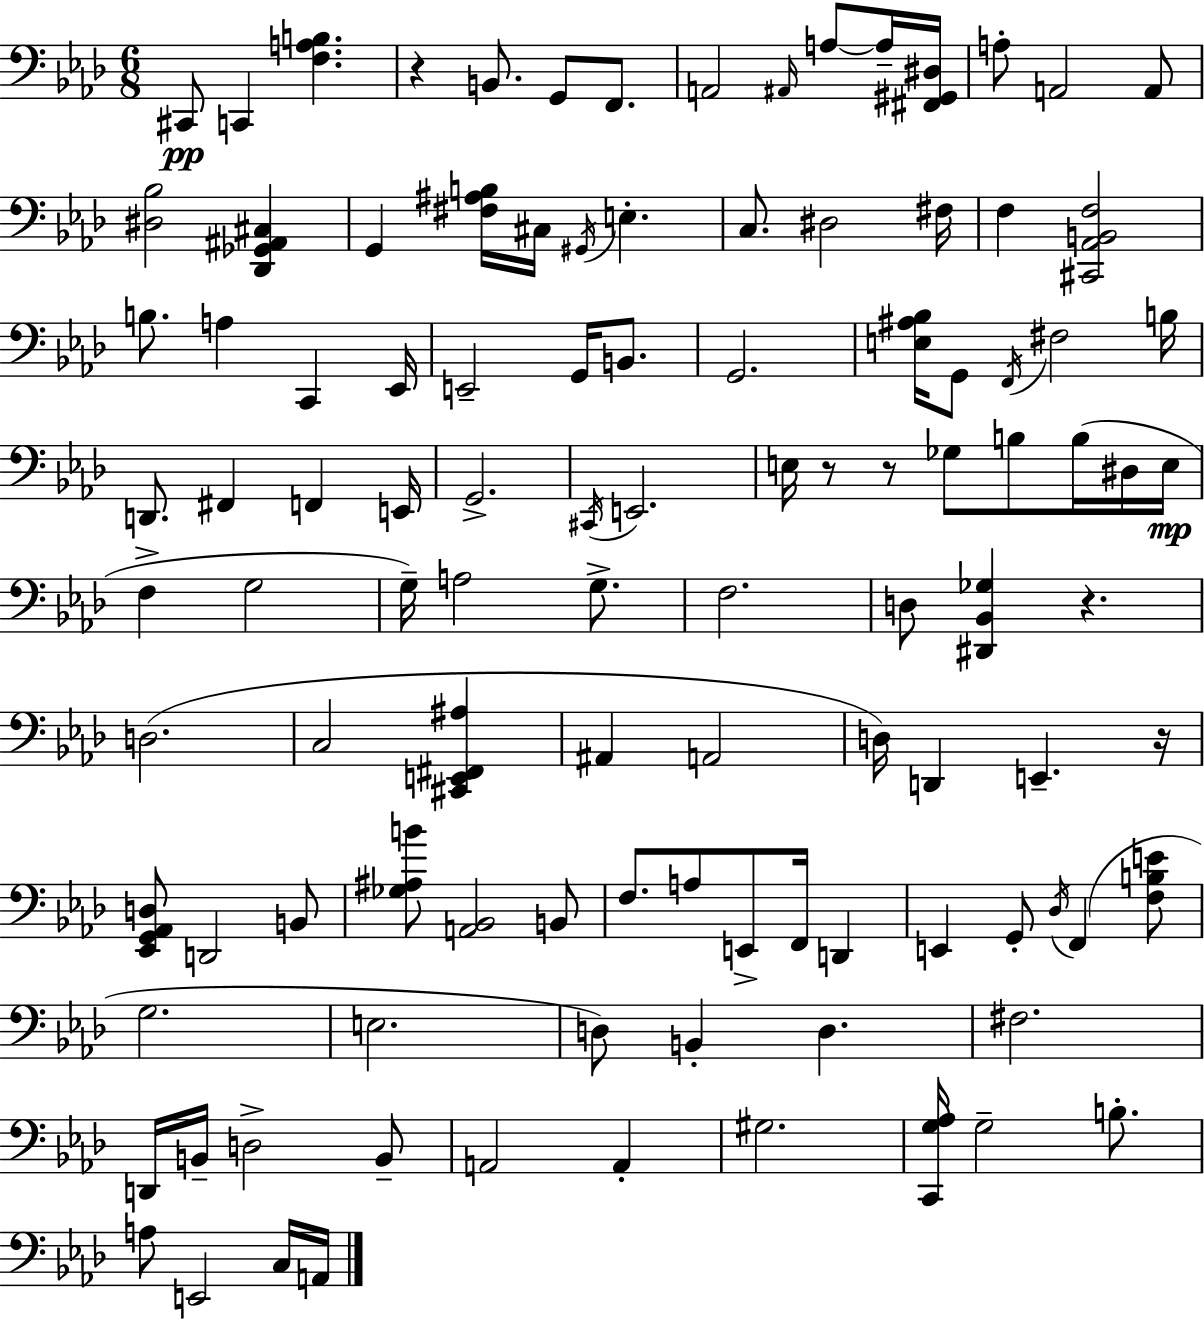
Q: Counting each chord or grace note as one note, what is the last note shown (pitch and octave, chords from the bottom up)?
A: A2